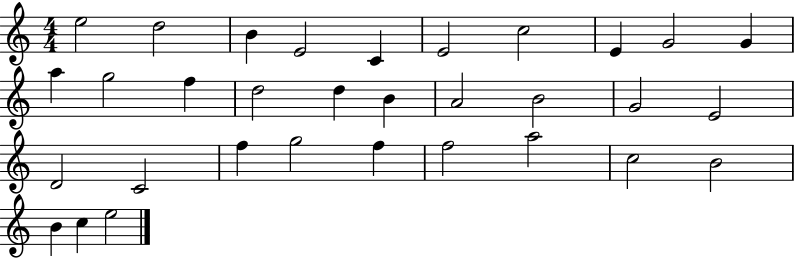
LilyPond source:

{
  \clef treble
  \numericTimeSignature
  \time 4/4
  \key c \major
  e''2 d''2 | b'4 e'2 c'4 | e'2 c''2 | e'4 g'2 g'4 | \break a''4 g''2 f''4 | d''2 d''4 b'4 | a'2 b'2 | g'2 e'2 | \break d'2 c'2 | f''4 g''2 f''4 | f''2 a''2 | c''2 b'2 | \break b'4 c''4 e''2 | \bar "|."
}